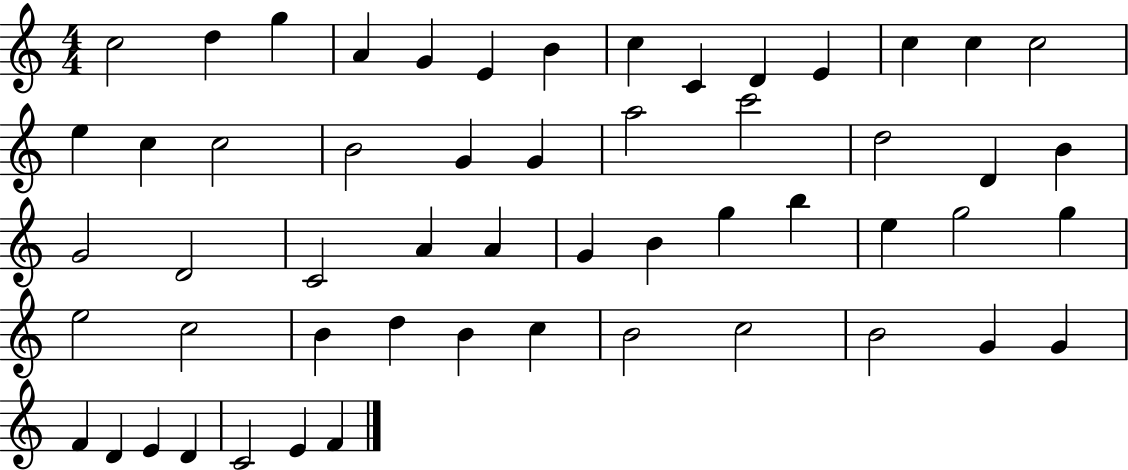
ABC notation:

X:1
T:
M:4/4
L:1/8
K:C
c4 d2 g2 | A2 G2 E2 B2 | c2 C2 D2 E2 | c2 c2 c4 |
e2 c2 c4 | B4 G2 G2 | a4 c'4 | d4 D2 B2 |
G4 D4 | C4 A2 A2 | G2 B2 g2 b2 | e2 g4 g2 |
e4 c4 | B2 d2 B2 c2 | B4 c4 | B4 G2 G2 |
F2 D2 E2 D2 | C4 E2 F2 |]